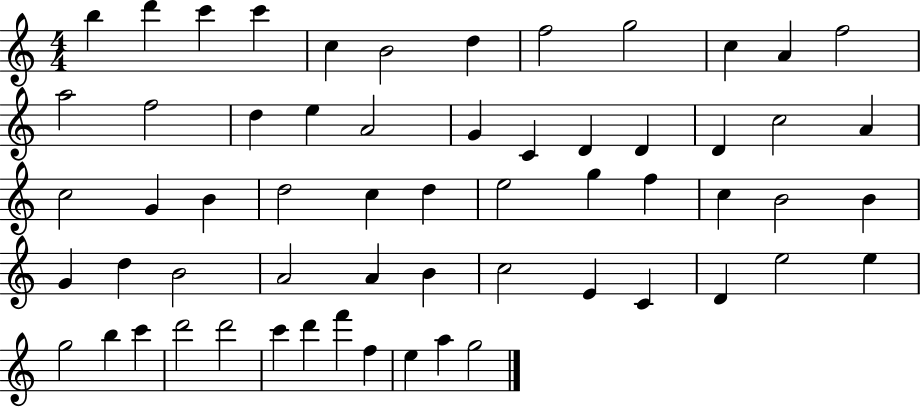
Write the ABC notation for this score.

X:1
T:
M:4/4
L:1/8
K:C
b2 d'2 c'2 c'2 | c2 B4 d2 | f4 g4 | c2 A2 f4 |
a4 f4 | d2 e2 A4 | G2 C2 D2 D2 | D2 c4 A2 |
c4 G2 B2 | d4 c2 d2 | e4 g2 f2 | c2 B4 B2 |
G2 d2 B4 | A4 A2 B2 | c4 E2 C2 | D2 e4 e2 |
g4 b2 c'2 | d'4 d'4 | c'2 d'2 f'2 f2 | e2 a2 g4 |]